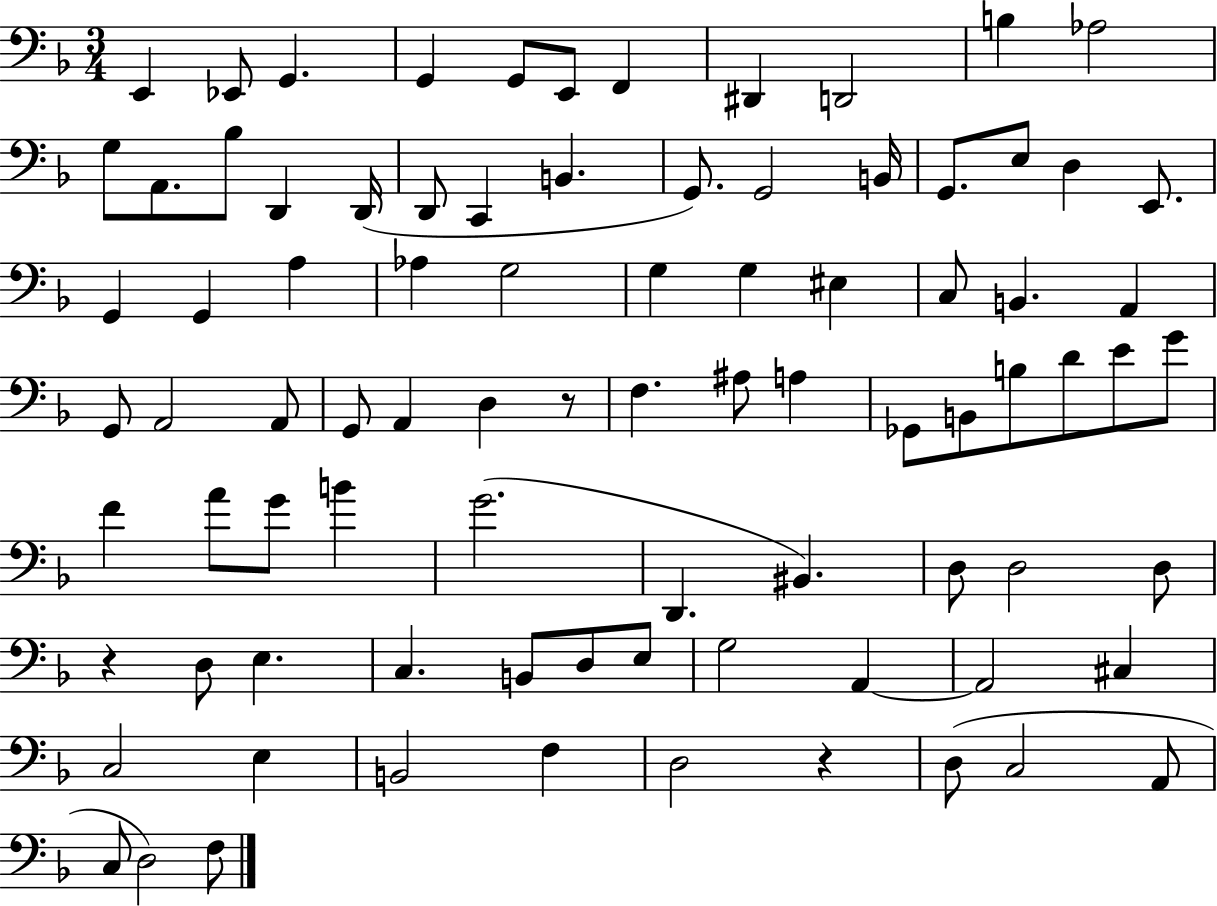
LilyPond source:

{
  \clef bass
  \numericTimeSignature
  \time 3/4
  \key f \major
  e,4 ees,8 g,4. | g,4 g,8 e,8 f,4 | dis,4 d,2 | b4 aes2 | \break g8 a,8. bes8 d,4 d,16( | d,8 c,4 b,4. | g,8.) g,2 b,16 | g,8. e8 d4 e,8. | \break g,4 g,4 a4 | aes4 g2 | g4 g4 eis4 | c8 b,4. a,4 | \break g,8 a,2 a,8 | g,8 a,4 d4 r8 | f4. ais8 a4 | ges,8 b,8 b8 d'8 e'8 g'8 | \break f'4 a'8 g'8 b'4 | g'2.( | d,4. bis,4.) | d8 d2 d8 | \break r4 d8 e4. | c4. b,8 d8 e8 | g2 a,4~ | a,2 cis4 | \break c2 e4 | b,2 f4 | d2 r4 | d8( c2 a,8 | \break c8 d2) f8 | \bar "|."
}